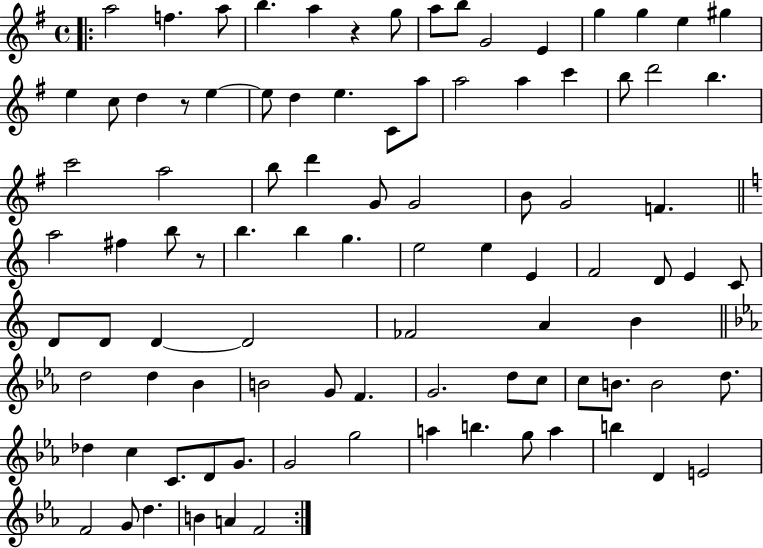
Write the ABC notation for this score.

X:1
T:
M:C
L:1/8
K:G
|: a4 =f3 a | b3 a2 z2 g | a b G4 E2 | g2 g2 e2 ^g2 |
e2 c d2 z e2- | e d2 e3 C a | a4 a2 c'2 | b d'4 b3 |
c'4 a4 | b d'2 G G4 | B G4 =F3 ||
K:C
a4 ^f2 b z | b3 b2 g3 | e4 e2 E2 | F4 D E2 C |
D D D2- D4 | _F4 A2 B2 ||
K:Cm
d4 d2 B2 | =B4 G F3 | G6 d c | c =B3/2 =B4 d3/2 |
_d2 c2 C3/2 =D G3/2 | G4 g4 | =a2 =b3 g =a2 | =b2 D2 =E4 |
F4 G d3 | =B2 =A2 F4 :|